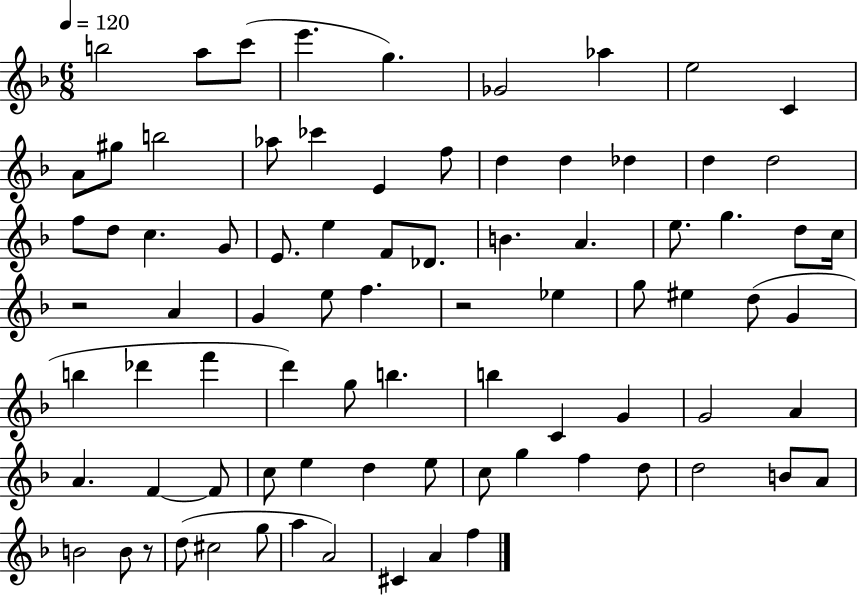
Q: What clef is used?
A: treble